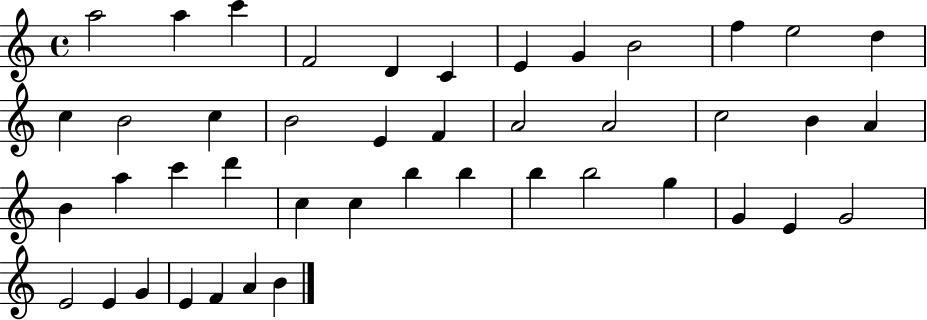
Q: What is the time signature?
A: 4/4